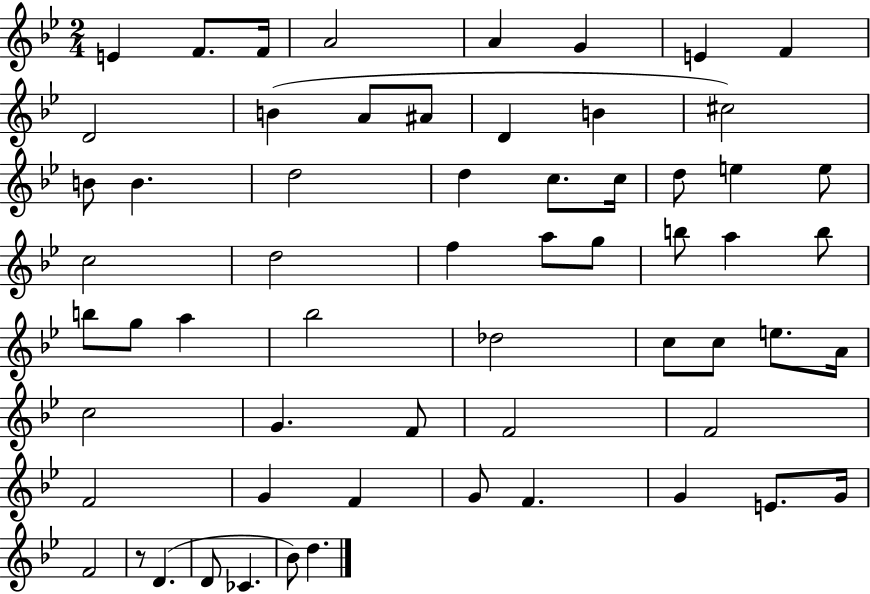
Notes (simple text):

E4/q F4/e. F4/s A4/h A4/q G4/q E4/q F4/q D4/h B4/q A4/e A#4/e D4/q B4/q C#5/h B4/e B4/q. D5/h D5/q C5/e. C5/s D5/e E5/q E5/e C5/h D5/h F5/q A5/e G5/e B5/e A5/q B5/e B5/e G5/e A5/q Bb5/h Db5/h C5/e C5/e E5/e. A4/s C5/h G4/q. F4/e F4/h F4/h F4/h G4/q F4/q G4/e F4/q. G4/q E4/e. G4/s F4/h R/e D4/q. D4/e Cb4/q. Bb4/e D5/q.